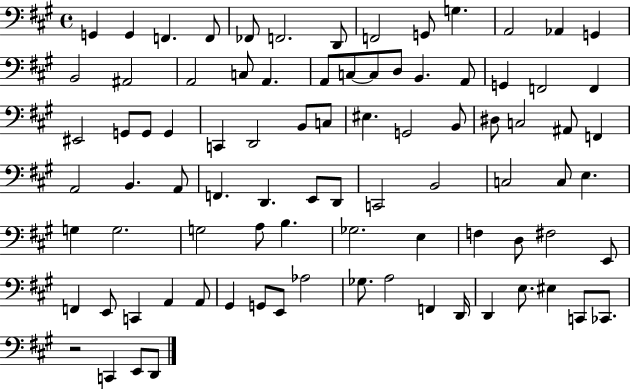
G2/q G2/q F2/q. F2/e Fb2/e F2/h. D2/e F2/h G2/e G3/q. A2/h Ab2/q G2/q B2/h A#2/h A2/h C3/e A2/q. A2/e C3/e C3/e D3/e B2/q. A2/e G2/q F2/h F2/q E#2/h G2/e G2/e G2/q C2/q D2/h B2/e C3/e E#3/q. G2/h B2/e D#3/e C3/h A#2/e F2/q A2/h B2/q. A2/e F2/q. D2/q. E2/e D2/e C2/h B2/h C3/h C3/e E3/q. G3/q G3/h. G3/h A3/e B3/q. Gb3/h. E3/q F3/q D3/e F#3/h E2/e F2/q E2/e C2/q A2/q A2/e G#2/q G2/e E2/e Ab3/h Gb3/e. A3/h F2/q D2/s D2/q E3/e. E#3/q C2/e Cb2/e. R/h C2/q E2/e D2/e